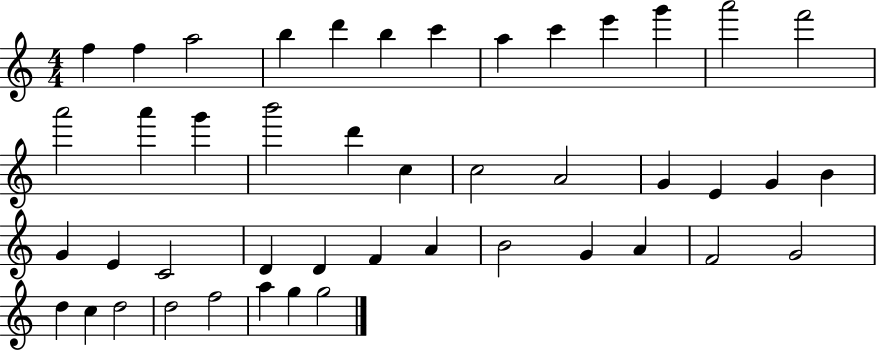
F5/q F5/q A5/h B5/q D6/q B5/q C6/q A5/q C6/q E6/q G6/q A6/h F6/h A6/h A6/q G6/q B6/h D6/q C5/q C5/h A4/h G4/q E4/q G4/q B4/q G4/q E4/q C4/h D4/q D4/q F4/q A4/q B4/h G4/q A4/q F4/h G4/h D5/q C5/q D5/h D5/h F5/h A5/q G5/q G5/h